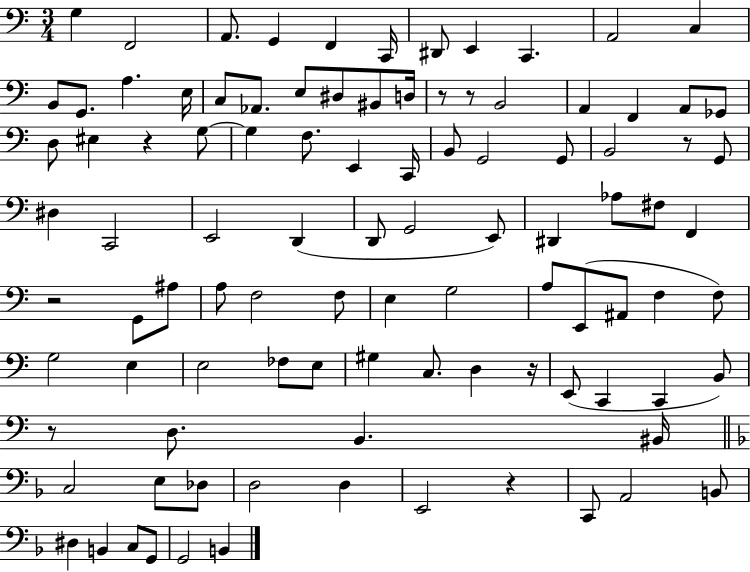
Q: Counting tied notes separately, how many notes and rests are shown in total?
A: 99